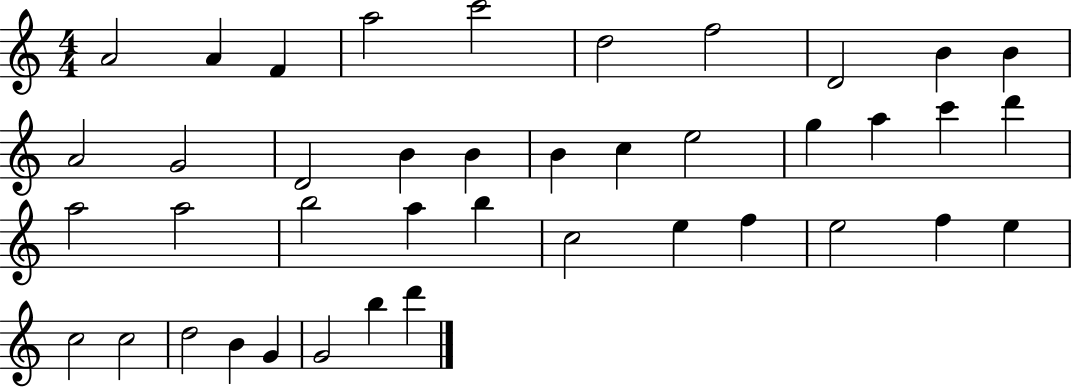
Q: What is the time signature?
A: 4/4